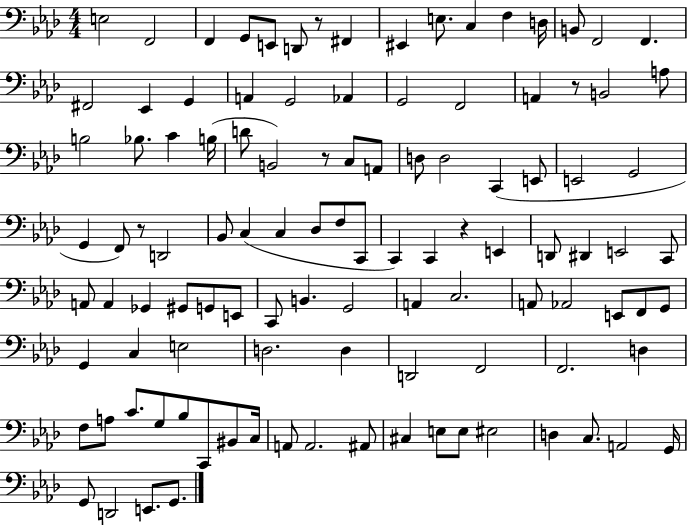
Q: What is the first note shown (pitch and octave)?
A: E3